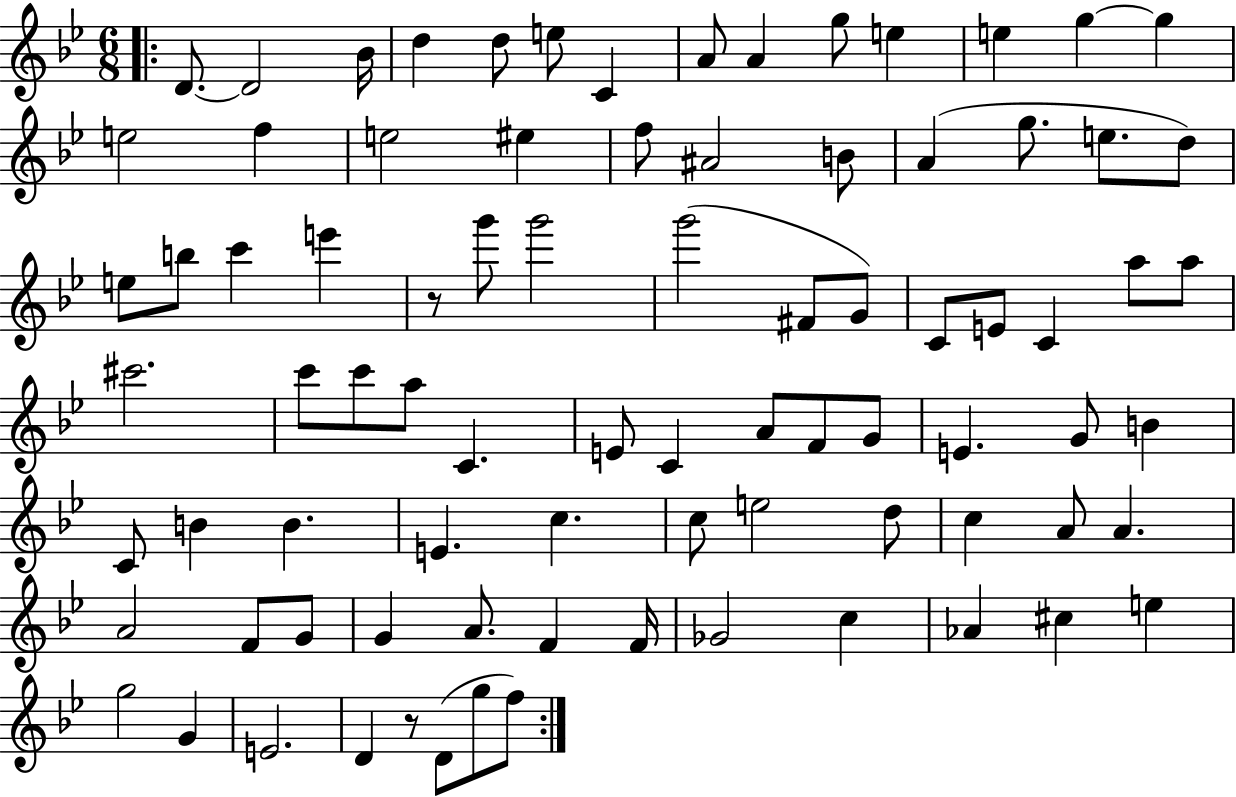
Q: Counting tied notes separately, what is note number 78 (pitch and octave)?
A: E4